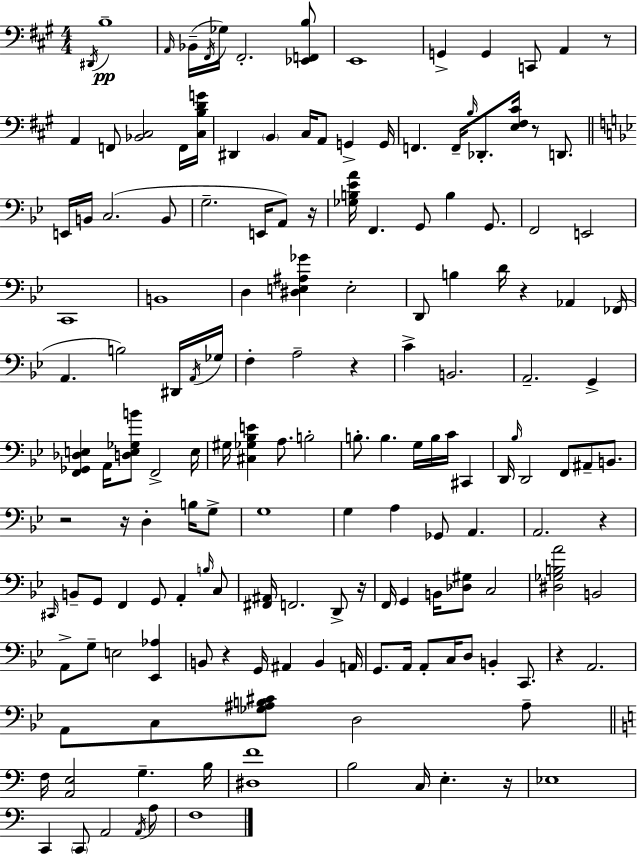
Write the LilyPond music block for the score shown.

{
  \clef bass
  \numericTimeSignature
  \time 4/4
  \key a \major
  \acciaccatura { dis,16 }\pp b1-- | \grace { a,16 } bes,16--( \acciaccatura { fis,16 } ges16) fis,2.-. <ees, f, b>8 | e,1 | g,4-> g,4 c,8 a,4 r8 | \break a,4 f,8 <bes, cis>2 f,16 <cis b d' g'>16 | dis,4 \parenthesize b,4 cis16 a,8 g,4-> g,16 | f,4. f,16-- \grace { b16 } des,8.-. <e fis cis'>16 r8 d,8. | \bar "||" \break \key g \minor e,16 b,16 c2.( b,8 | g2.-- e,16 a,8) r16 | <ges b ees' a'>16 f,4. g,8 b4 g,8. | f,2 e,2 | \break c,1 | b,1 | d4 <dis e ais ges'>4 e2-. | d,8 b4 d'16 r4 aes,4 fes,16( | \break a,4. b2) dis,16 \acciaccatura { a,16 } ges16 | f4-. a2-- r4 | c'4-> b,2. | a,2.-- g,4-> | \break <f, ges, des e>4 a,16 <d e ges b'>8 f,2-> e16 | gis16 <cis ges bes e'>4 a8. b2-. | b8.-. b4. g16 b16 c'16 cis,4 | d,16 \grace { bes16 } d,2 f,8 ais,8-- b,8. | \break r2 r16 d4-. b16 g8-> | g1 | g4 a4 ges,8 a,4. | a,2. r4 | \break \grace { cis,16 } b,8-- g,8 f,4 g,8 a,4-. \grace { b16 } c8 | <fis, ais,>16 f,2. d,8-> r16 | f,16 g,4 b,16 <des gis>8 c2 | <dis ges b a'>2 b,2 | \break a,8-> g8-- e2 <ees, aes>4 | b,8 r4 g,16 ais,4 b,4 a,16 | g,8. a,16 a,8-. c16 d8 b,4-. c,8. | r4 a,2. | \break a,8 c8 <ges ais b cis'>8 d2 ais8-- | \bar "||" \break \key a \minor f16 <a, e>2 g4.-- b16 | <dis f'>1 | b2 c16 e4.-. r16 | ees1 | \break c,4 \parenthesize c,8 a,2 \acciaccatura { a,16 } a8 | f1 | \bar "|."
}